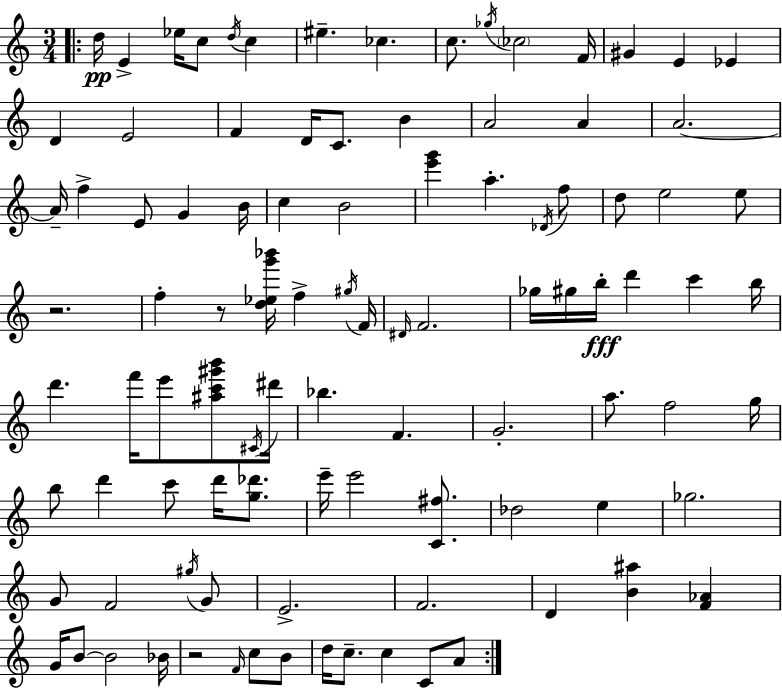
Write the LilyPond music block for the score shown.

{
  \clef treble
  \numericTimeSignature
  \time 3/4
  \key c \major
  \repeat volta 2 { \bar ".|:" d''16\pp e'4-> ees''16 c''8 \acciaccatura { d''16 } c''4 | eis''4.-- ces''4. | c''8. \acciaccatura { ges''16 } \parenthesize ces''2 f'16 | gis'4 e'4 ees'4 | \break d'4 e'2 | f'4 d'16 c'8. b'4 | a'2 a'4 | a'2.~ | \break a'16-- f''4-> e'8 g'4 b'16 | c''4 b'2 | <e''' g'''>4 a''4.-. \acciaccatura { des'16 } f''8 | d''8 e''2 e''8 | \break r2. | f''4-. r8 <d'' ees'' g''' bes'''>16 f''4-> \acciaccatura { gis''16 } f'16 | \grace { dis'16 } f'2. | ges''16 gis''16 b''16-.\fff d'''4 c'''4 b''16 | \break d'''4. f'''16 e'''8 <ais'' c''' gis''' b'''>8 \acciaccatura { cis'16 } dis'''16 | bes''4. f'4. | g'2.-. | a''8. f''2 g''16 | \break b''8 d'''4 c'''8 d'''16 <g'' des'''>8. | e'''16-- e'''2 <c' fis''>8. | des''2 e''4 | ges''2. | \break g'8 f'2 \acciaccatura { gis''16 } g'8 | e'2.-> | f'2. | d'4 <b' ais''>4 <f' aes'>4 | \break g'16 b'8~ b'2 bes'16 | r2 \grace { f'16 } c''8 b'8 | d''16 c''8.-- c''4 c'8 a'8 | }
}